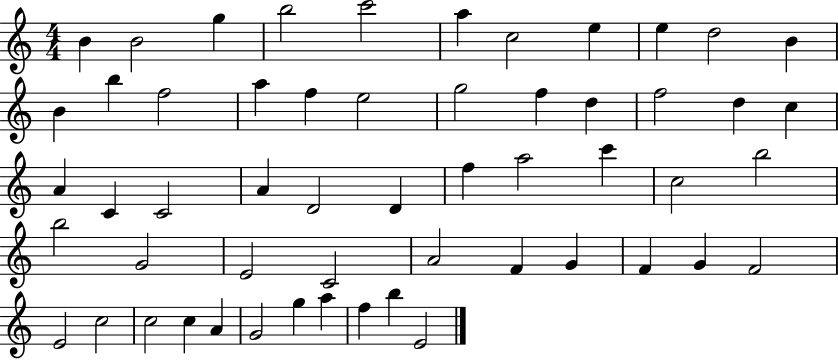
B4/q B4/h G5/q B5/h C6/h A5/q C5/h E5/q E5/q D5/h B4/q B4/q B5/q F5/h A5/q F5/q E5/h G5/h F5/q D5/q F5/h D5/q C5/q A4/q C4/q C4/h A4/q D4/h D4/q F5/q A5/h C6/q C5/h B5/h B5/h G4/h E4/h C4/h A4/h F4/q G4/q F4/q G4/q F4/h E4/h C5/h C5/h C5/q A4/q G4/h G5/q A5/q F5/q B5/q E4/h